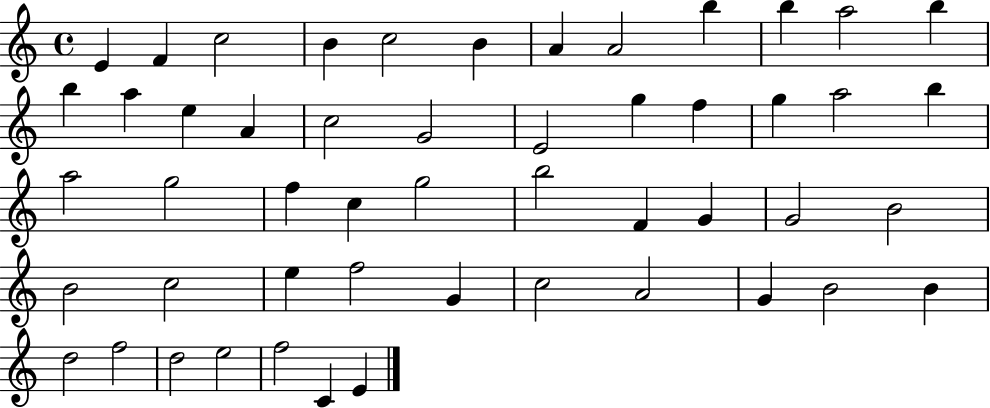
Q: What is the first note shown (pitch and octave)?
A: E4